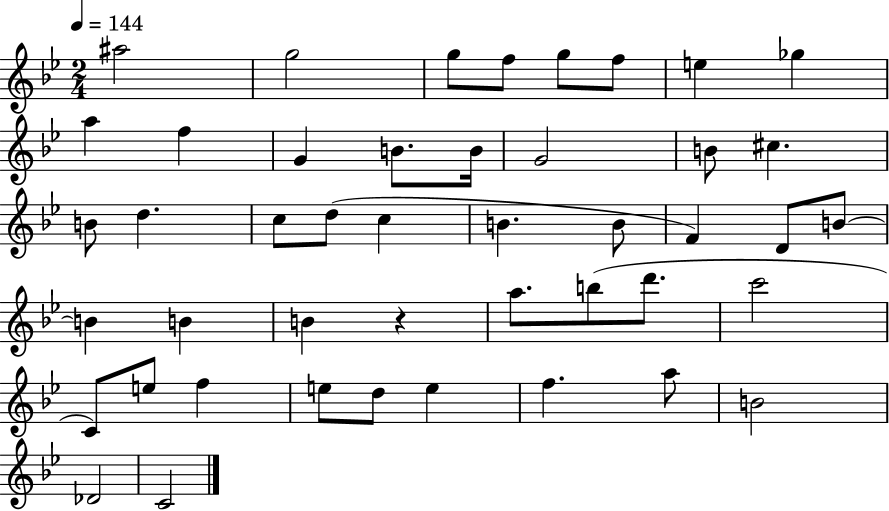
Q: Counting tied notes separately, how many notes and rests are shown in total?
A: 45